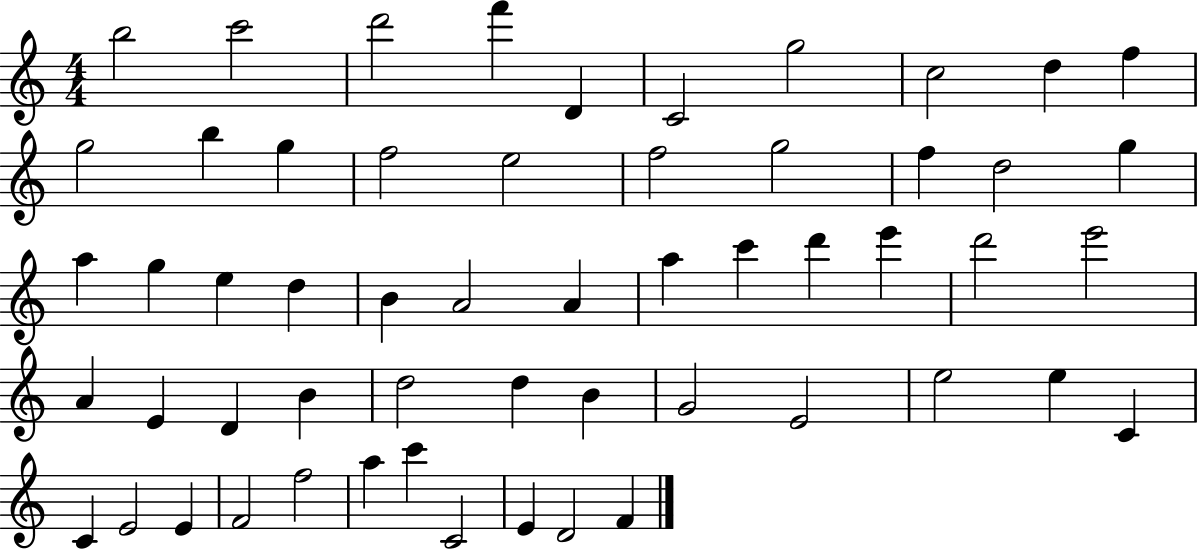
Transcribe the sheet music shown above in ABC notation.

X:1
T:
M:4/4
L:1/8
K:C
b4 c'4 | d'4 f'2 D2 | C4 g4 | c4 d2 f2 |
g4 b2 g2 | f4 e4 | f4 g4 | f2 d4 g2 |
a2 g2 e2 d2 | B2 A4 A2 | a2 c'2 d'2 e'2 | d'4 e'4 |
A2 E2 D2 B2 | d4 d2 B2 | G4 E4 | e4 e2 C2 |
C2 E4 E2 | F4 f4 | a2 c'2 C4 | E2 D4 F2 |]